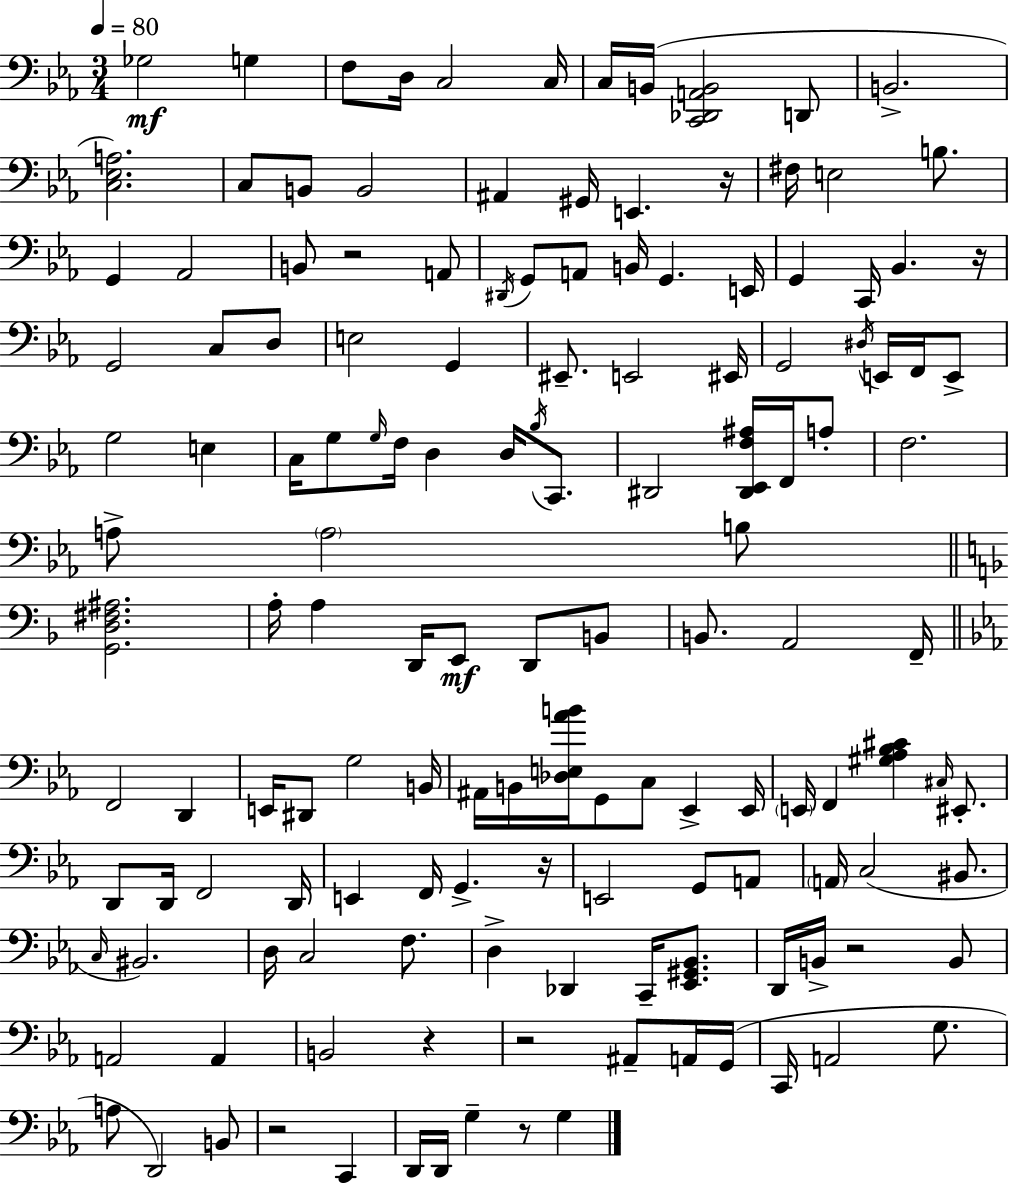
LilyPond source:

{
  \clef bass
  \numericTimeSignature
  \time 3/4
  \key c \minor
  \tempo 4 = 80
  ges2\mf g4 | f8 d16 c2 c16 | c16 b,16( <c, des, a, b,>2 d,8 | b,2.-> | \break <c ees a>2.) | c8 b,8 b,2 | ais,4 gis,16 e,4. r16 | fis16 e2 b8. | \break g,4 aes,2 | b,8 r2 a,8 | \acciaccatura { dis,16 } g,8 a,8 b,16 g,4. e,16 | g,4 c,16 bes,4. r16 | \break g,2 c8 d8 | e2 g,4 | eis,8.-- e,2 eis,16 | g,2 \acciaccatura { dis16 } e,16 f,16 e,8-> | \break g2 e4 | c16 g8 \grace { g16 } f16 d4 d16 \acciaccatura { bes16 } c,8. | dis,2 <dis, ees, f ais>16 f,16 a8-. | f2. | \break a8-> \parenthesize a2 b8 | \bar "||" \break \key f \major <g, d fis ais>2. | a16-. a4 d,16 e,8\mf d,8 b,8 | b,8. a,2 f,16-- | \bar "||" \break \key c \minor f,2 d,4 | e,16 dis,8 g2 b,16 | ais,16 b,16 <des e aes' b'>16 g,8 c8 ees,4-> ees,16 | \parenthesize e,16 f,4 <gis aes bes cis'>4 \grace { cis16 } eis,8.-. | \break d,8 d,16 f,2 d,16 | e,4 f,16 g,4.-> r16 | e,2 g,8 a,8 | \parenthesize a,16 c2( bis,8. | \break \grace { c16 } bis,2.) | d16 c2 f8. | d4-> des,4 c,16-- <ees, gis, bes,>8. | d,16 b,16-> r2 b,8 | \break a,2 a,4 | b,2 r4 | r2 ais,8-- a,16 g,16( | c,16 a,2 g8. | \break a8 d,2) b,8 | r2 c,4 | d,16 d,16 g4-- r8 g4 | \bar "|."
}